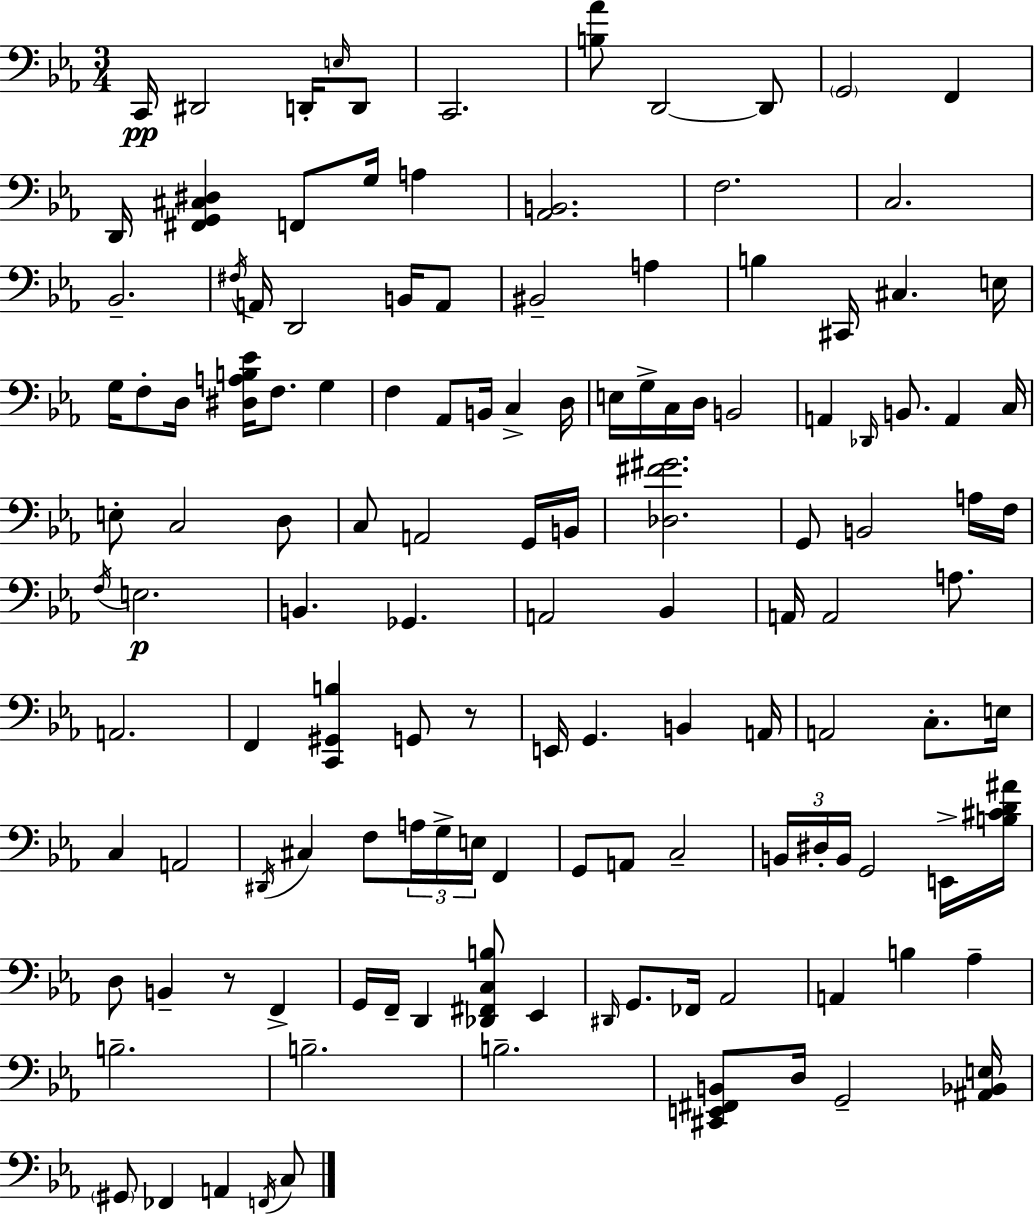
C2/s D#2/h D2/s {E3/s} D2/e C2/h. [B3,Ab4]/e D2/h D2/e G2/h F2/q D2/s [F#2,G2,C#3,D#3]/q F2/e G3/s A3/q [Ab2,B2]/h. F3/h. C3/h. Bb2/h. {F#3/s} A2/s D2/h B2/s A2/e B#2/h A3/q B3/q C#2/s C#3/q. E3/s G3/s F3/e D3/s [D#3,A3,B3,Eb4]/s F3/e. G3/q F3/q Ab2/e B2/s C3/q D3/s E3/s G3/s C3/s D3/s B2/h A2/q {Db2/s} B2/e. A2/q C3/s E3/e C3/h D3/e C3/e A2/h G2/s B2/s [Db3,F#4,G#4]/h. G2/e B2/h A3/s F3/s {F3/s} E3/h. B2/q. Gb2/q. A2/h Bb2/q A2/s A2/h A3/e. A2/h. F2/q [C2,G#2,B3]/q G2/e R/e E2/s G2/q. B2/q A2/s A2/h C3/e. E3/s C3/q A2/h {D#2/s} C#3/q F3/e 3(A3/s G3/s E3/s) F2/q G2/e A2/e C3/h 3(B2/s D#3/s B2/s) G2/h E2/s [B3,C#4,D4,A#4]/s D3/e B2/q R/e F2/q G2/s F2/s D2/q [Db2,F#2,C3,B3]/e Eb2/q {D#2/s} G2/e. Fb2/s Ab2/h A2/q B3/q Ab3/q B3/h. B3/h. B3/h. [C#2,E2,F#2,B2]/e D3/s G2/h [A#2,Bb2,E3]/s G#2/e Fb2/q A2/q {F2/s} C3/e